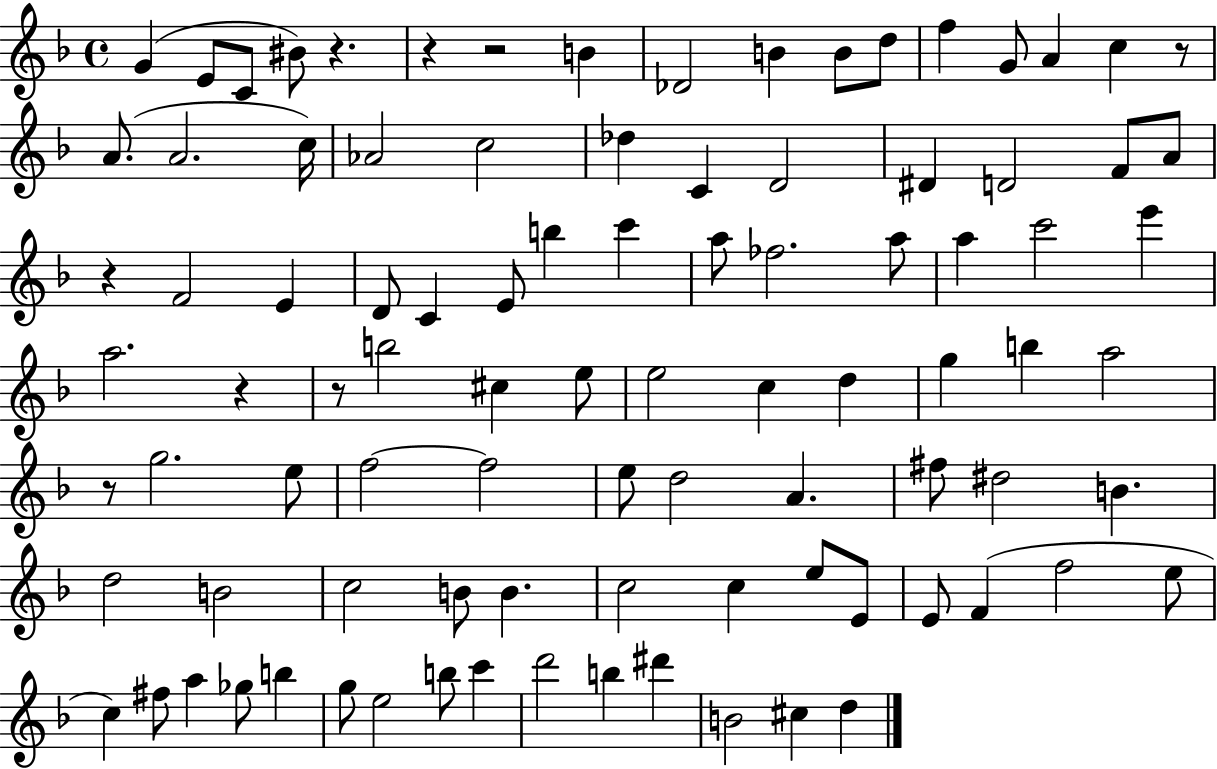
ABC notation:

X:1
T:
M:C
L:1/8
K:F
(G2 E C ^B) z3 | z2 z4 =B2 | _D4 =B2 =B =d | f2 G A2 c2 z |
(A3/2 A6 c/2) | _A4 c4 | _d2 C2 =D4 | ^D2 =D4 F A |
z2 F4 E2 | D C2 E =b2 c'2 | a _f6 a | a2 c'4 e'2 |
a6 z2 | z =b4 ^c2 e | e4 c2 d2 | g2 =b2 a4 |
z g6 e | f4- f4 | e d4 A3 | ^f ^d4 =B3 |
d4 =B4 | c4 =B =B3 | c4 c2 e E | E (F2 f4 e |
c2) ^f a2 _g =b2 | g e4 =b c'2 | d'4 =b2 ^d'2 | =B4 ^c2 d2 |]